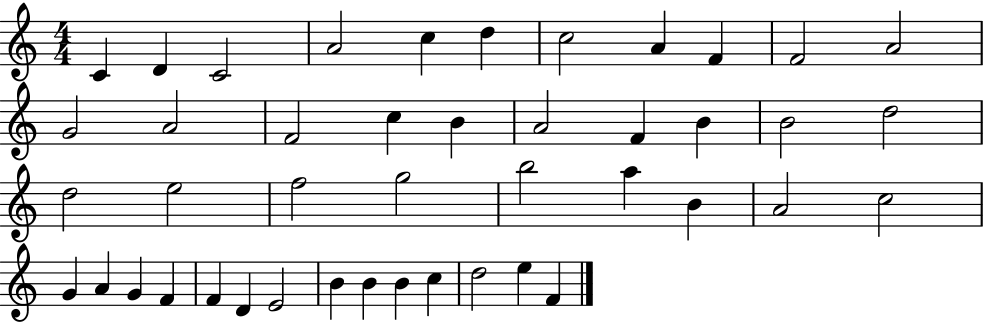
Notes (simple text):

C4/q D4/q C4/h A4/h C5/q D5/q C5/h A4/q F4/q F4/h A4/h G4/h A4/h F4/h C5/q B4/q A4/h F4/q B4/q B4/h D5/h D5/h E5/h F5/h G5/h B5/h A5/q B4/q A4/h C5/h G4/q A4/q G4/q F4/q F4/q D4/q E4/h B4/q B4/q B4/q C5/q D5/h E5/q F4/q